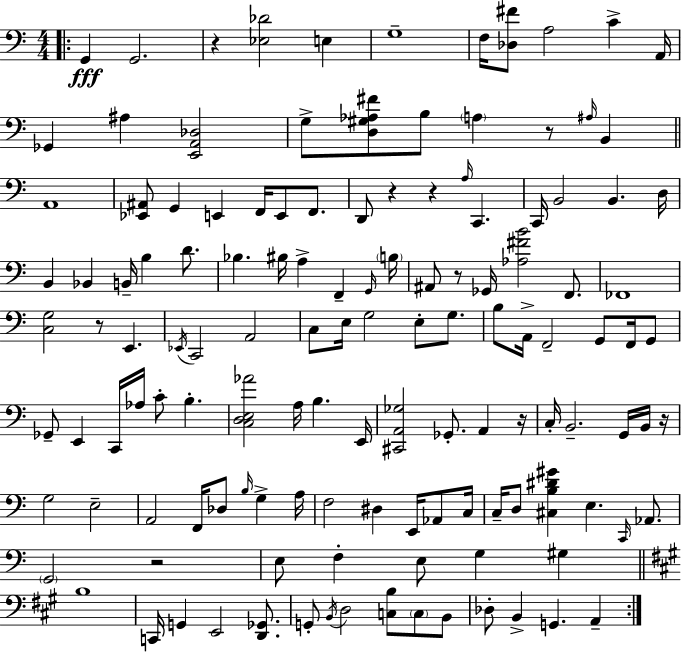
X:1
T:
M:4/4
L:1/8
K:C clef=bass
|: !fff!G,,2 G,,6 | z2 [_E,_D]4 =E,2 | !tenuto!G,8 | F,/2 [_D,^F] A,4 !accent!C2 A,,/2 |
_G,,2 ^A,2 [E,,=A,,_D,]4 | !accent!G, [D,^G,_A,^F] B, =A,2 z {^A,/2} B,,2 ||
K:Am clef=bass
A,,8 | [_E,,^A,,] G,,2 =E,,2 F,,/2 =E,, F,,3/2 | D,, z2 z2 {A,/2} C,,3 | C,,/2 B,,4 B,,3 D,/2 |
B,,2 _B,,2 !tenuto!=B,,/2 =B,2 D3/2 | _B,3 ^B,/2 !accent!A,2 !tenuto!F,,2 {G,,/2} =B,/2 | ^A,, z _G,,/2 [_A,^FB]4 =F,,3/2 | _F,,8 |
[C,G,]4 z E,,3 | {/_E,,/2} C,,4 A,,4 | C, E,/2 G,4 .E, G,3/2 | B, !accent!A,,/2 !tenuto!F,,4 G,, F,,/2 G,, |
!tenuto!_G,, E,,2 C,,/2 _A,/2 .C .B,3 | [C,D,E,_A]4 =A,/2 B,3 E,,/2 | [^C,,A,,_G,]4 ._G,,3/2 A,,2 z/2 | .C,/2 !tenuto!B,,6 G,,/2 B,,/2 z/2 |
G,4 !tenuto!E,4 | A,,4 F,,/2 _D, {B,/2} !accent!G,2 A,/2 | F,4 ^D,2 E,,/2 _A,, C,/2 | !tenuto!C,/2 D, [^C,B,^D^G]2 E,3 {=C,,/2} _A,,3/2 |
G,,4 z4 | E, .F,2 E, G,2 ^G,2 ||
K:A clef=bass
B,8 | =C,,/2 =G,,2 E,,4 [D,,_G,,]3/2 | .=G,, {/B,,/2} D,4 [=C,B,] =C, B,, | ._D, !accent!B,,2 =G,,3 !tenuto!A,,2 :|